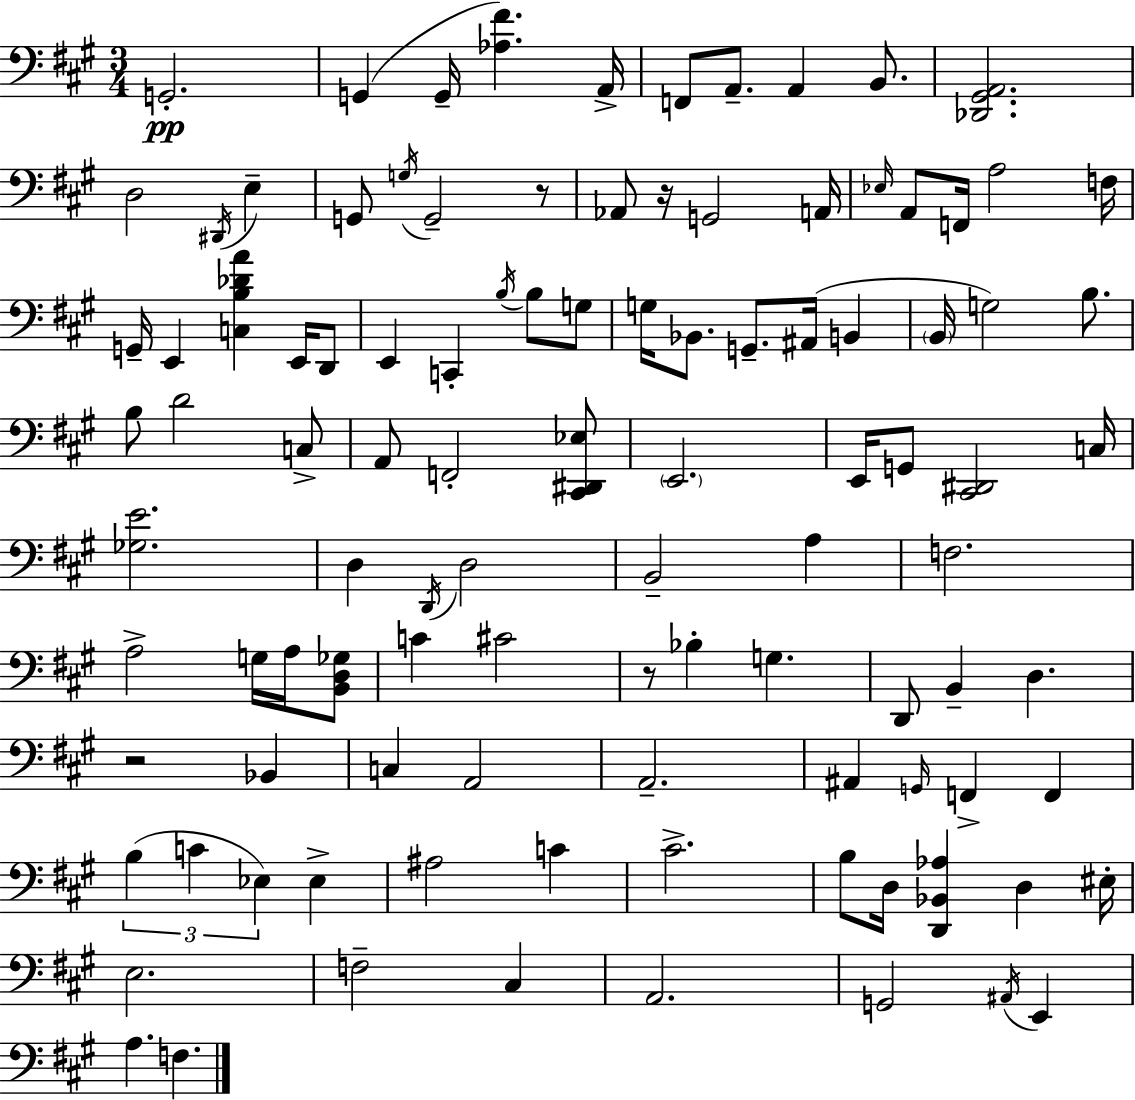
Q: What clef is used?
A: bass